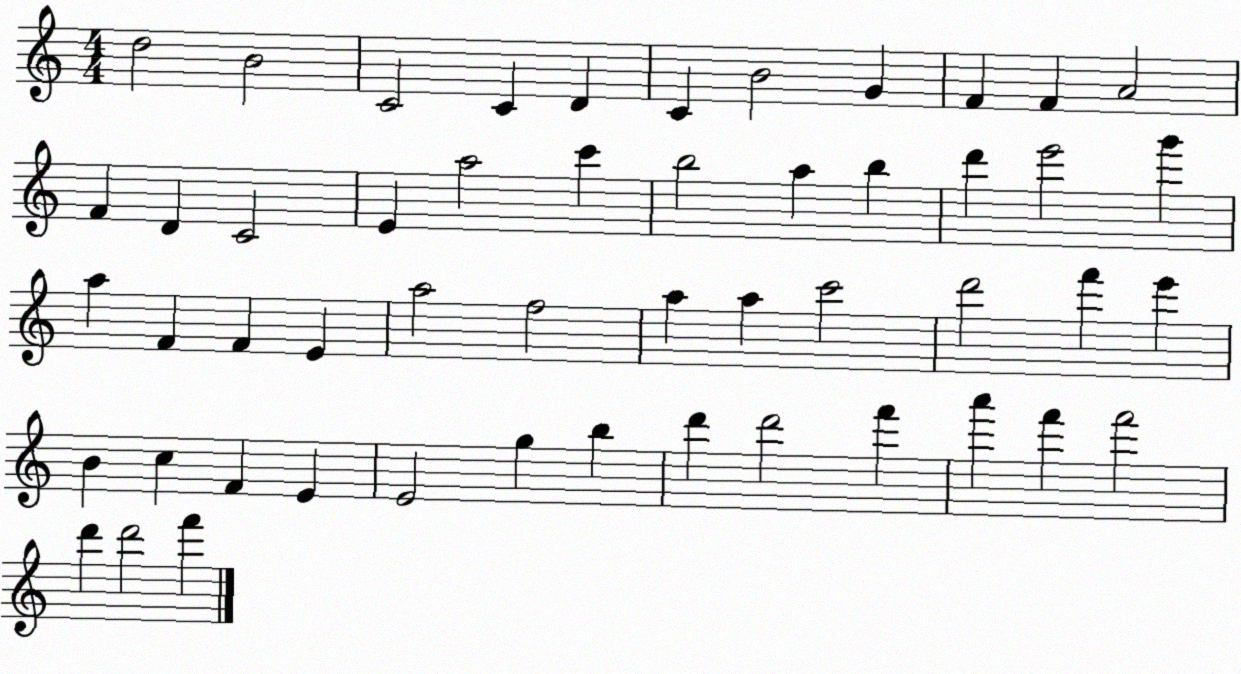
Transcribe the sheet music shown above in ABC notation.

X:1
T:
M:4/4
L:1/8
K:C
d4 B4 | C4 C2 D2 | C2 B4 G2 | F2 F2 A4 |
F2 D2 C4 | E2 a4 c'2 | b4 a2 b2 | d'2 e'4 g'2 |
a2 F2 F2 E2 | a4 f4 | a2 a2 c'4 | d'4 f'2 e'2 |
B2 c2 F2 E2 | E4 g2 b2 | d'2 d'4 f'2 | a'2 f'2 f'4 |
d'2 d'4 f'2 |]